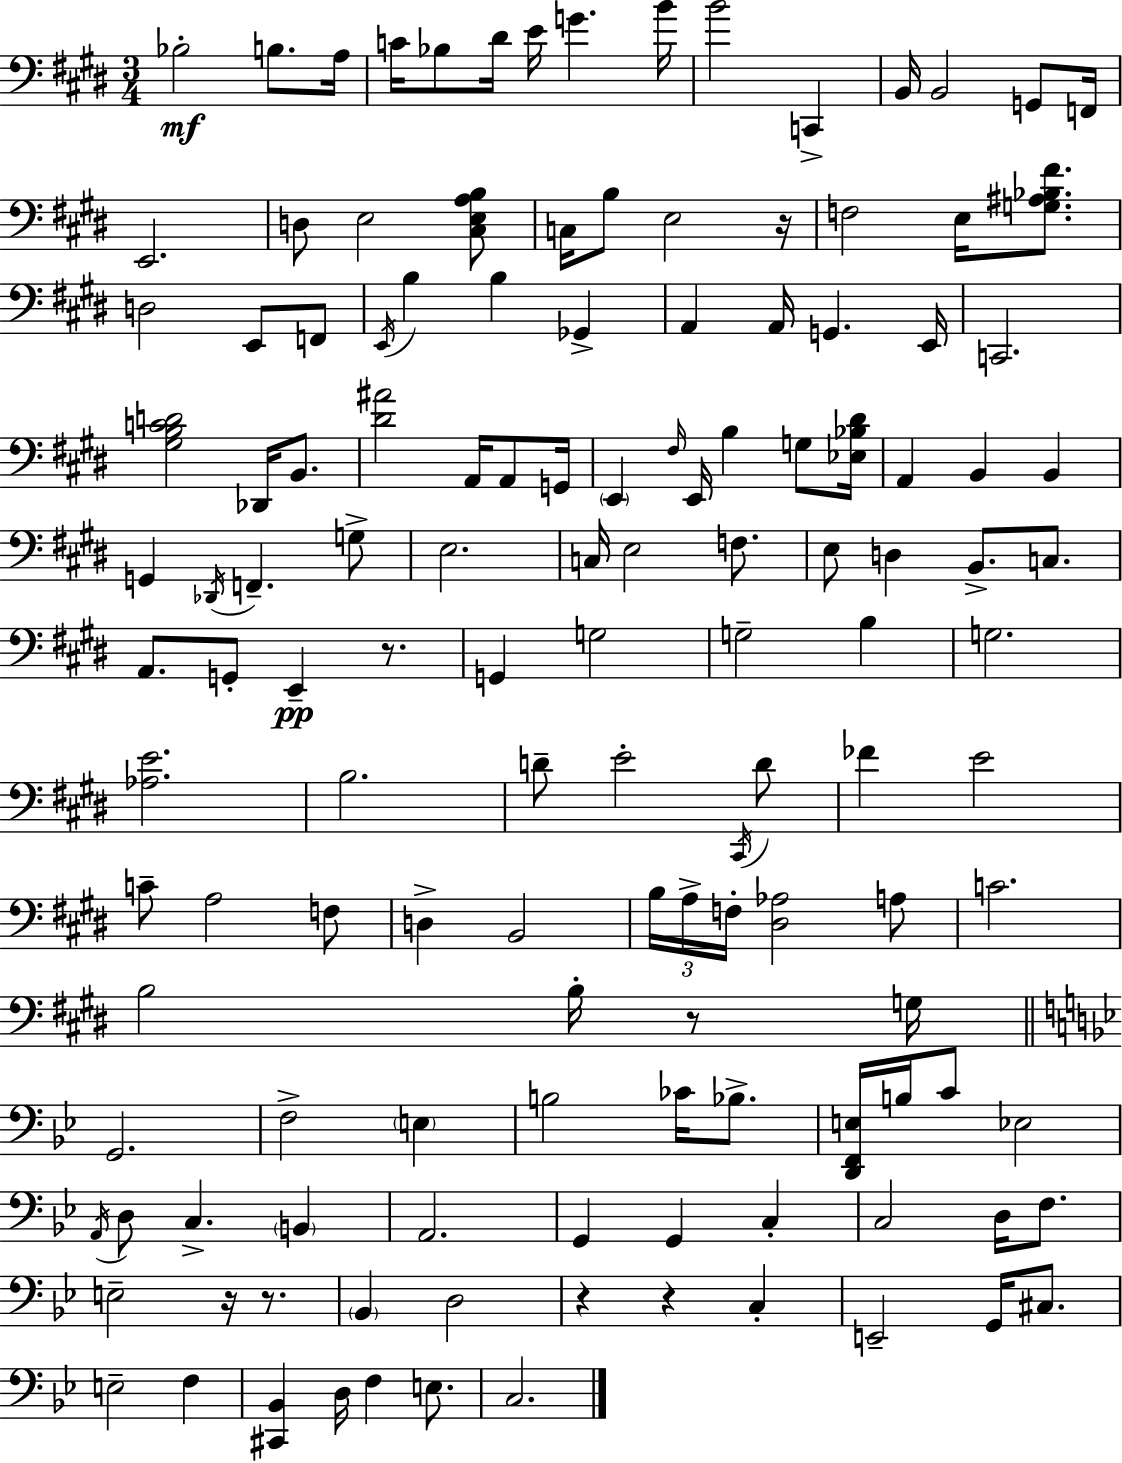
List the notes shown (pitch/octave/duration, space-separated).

Bb3/h B3/e. A3/s C4/s Bb3/e D#4/s E4/s G4/q. B4/s B4/h C2/q B2/s B2/h G2/e F2/s E2/h. D3/e E3/h [C#3,E3,A3,B3]/e C3/s B3/e E3/h R/s F3/h E3/s [G3,A#3,Bb3,F#4]/e. D3/h E2/e F2/e {E2/s} B3/q B3/q Gb2/q A2/q A2/s G2/q. E2/s C2/h. [G#3,B3,C4,D4]/h Db2/s B2/e. [D#4,A#4]/h A2/s A2/e G2/s E2/q {F#3/s} E2/s B3/q G3/e [Eb3,Bb3,D#4]/s A2/q B2/q B2/q G2/q {Db2/s} F2/q. G3/e E3/h. C3/s E3/h F3/e. E3/e D3/q B2/e. C3/e. A2/e. G2/e E2/q R/e. G2/q G3/h G3/h B3/q G3/h. [Ab3,E4]/h. B3/h. D4/e E4/h {C#2/s} D4/e Fb4/q E4/h C4/e A3/h F3/e D3/q B2/h 3(B3/s A3/s F3/s) [D#3,Ab3]/h A3/e C4/h. B3/h B3/s R/e G3/s G2/h. F3/h E3/q B3/h Cb4/s Bb3/e. [D2,F2,E3]/s B3/s C4/e Eb3/h {A2/s} D3/e C3/q. B2/q A2/h. G2/q G2/q C3/q C3/h D3/s F3/e. E3/h R/s R/e. Bb2/q D3/h R/q R/q C3/q E2/h G2/s C#3/e. E3/h F3/q [C#2,Bb2]/q D3/s F3/q E3/e. C3/h.